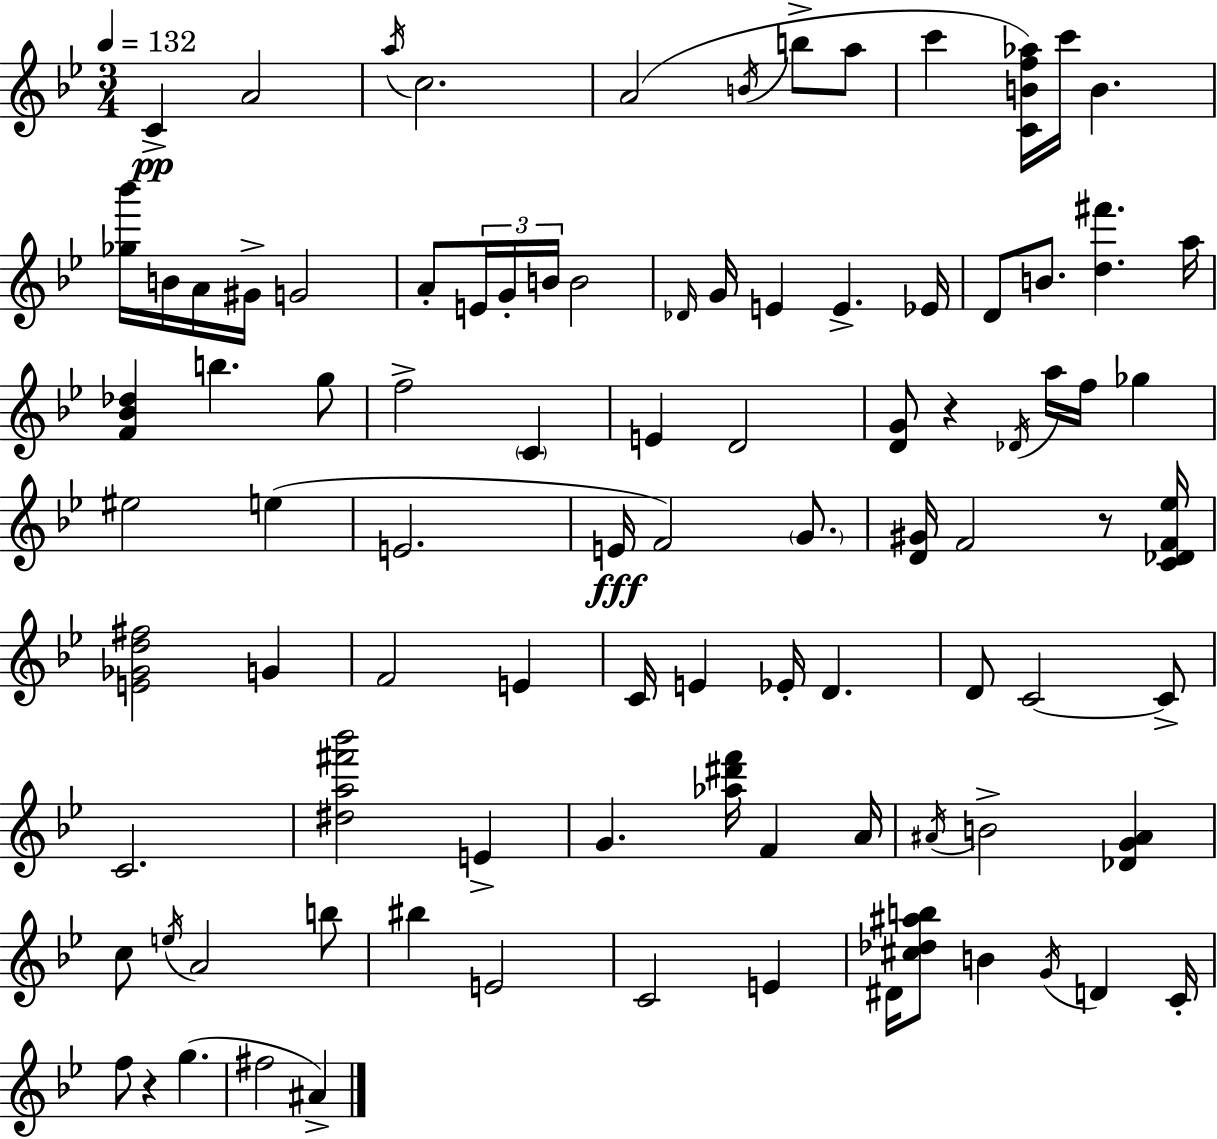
C4/q A4/h {A5/s} C5/h. A4/h {B4/s} B5/e A5/e C6/q [C4,B4,F5,Ab5]/s C6/s B4/q. [Gb5,Bb6]/s B4/s A4/s G#4/s G4/h A4/e 3(E4/s G4/s B4/s) B4/h {Db4/s} G4/s E4/q E4/q. Eb4/s D4/e B4/e. [D5,F#6]/q. A5/s [F4,Bb4,Db5]/q B5/q. G5/e F5/h C4/q E4/q D4/h [D4,G4]/e R/q {Db4/s} A5/s F5/s Gb5/q E#5/h E5/q E4/h. E4/s F4/h G4/e. [D4,G#4]/s F4/h R/e [C4,Db4,F4,Eb5]/s [E4,Gb4,D5,F#5]/h G4/q F4/h E4/q C4/s E4/q Eb4/s D4/q. D4/e C4/h C4/e C4/h. [D#5,A5,F#6,Bb6]/h E4/q G4/q. [Ab5,D#6,F6]/s F4/q A4/s {A#4/s} B4/h [Db4,G4,A#4]/q C5/e {E5/s} A4/h B5/e B#5/q E4/h C4/h E4/q D#4/s [C#5,Db5,A#5,B5]/e B4/q {G4/s} D4/q C4/s F5/e R/q G5/q. F#5/h A#4/q